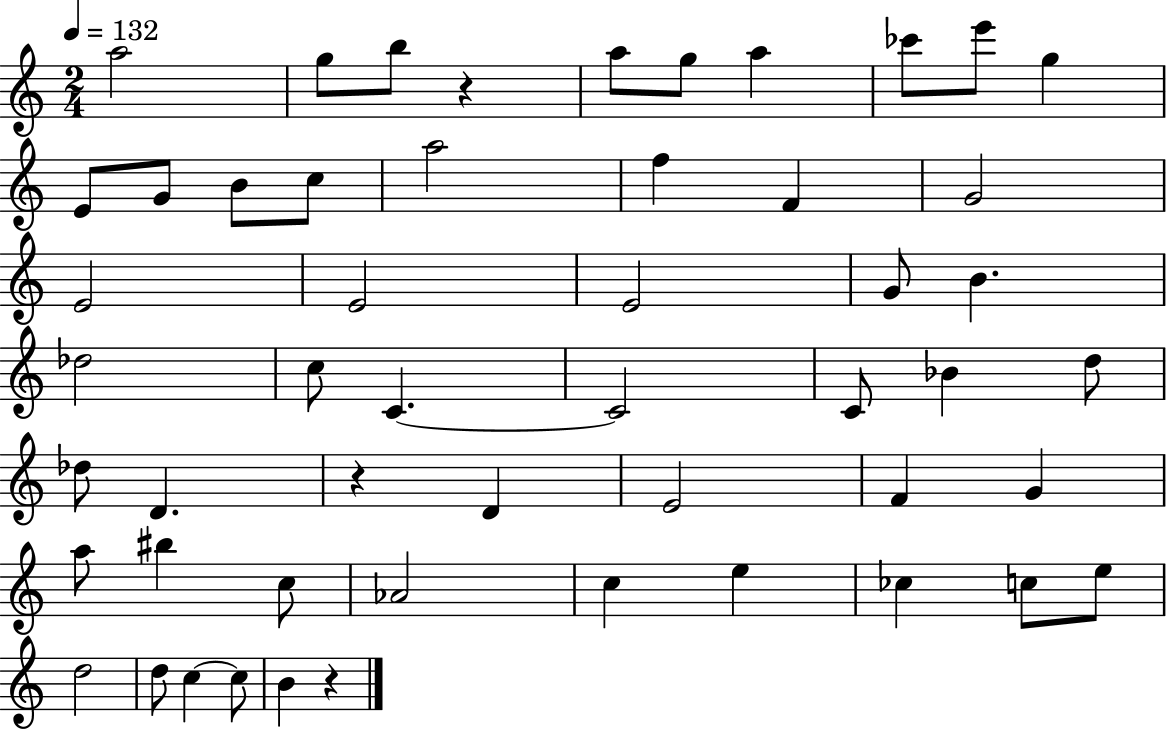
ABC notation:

X:1
T:
M:2/4
L:1/8
Q:1/4=132
K:C
a4 | g b z2 | a g a2 | _c' e' g2 |
E G B c | a4 | f2 F2 | G4 |
E4 | E4 | E4 | G B3 |
_d4 | c C3- | C4 | C _B2 d |
_d =D3 | z2 D2 | E4 | F2 G2 |
a ^b2 c | _A4 | c2 e2 | _c2 =c e |
d4 | d c2- c | B2 z2 |]